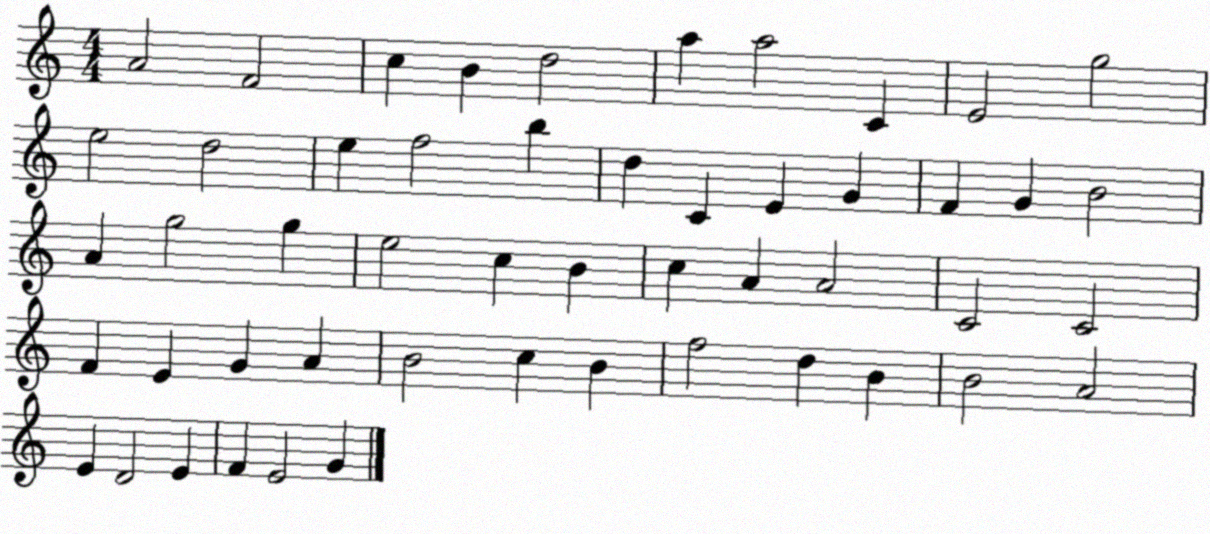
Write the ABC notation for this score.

X:1
T:
M:4/4
L:1/8
K:C
A4 F4 | c2 B2 d4 | a2 a4 C2 | E4 g4 |
e4 d4 | e2 f4 b2 | d2 C2 E2 G2 | F2 G2 B4 |
A2 g4 g2 | e4 c2 B2 | c2 A2 A4 | C4 C4 |
F2 E2 G2 A2 | B4 c2 B2 | f4 d2 B2 | B4 A4 |
E2 D4 E2 | F2 E4 G2 |]